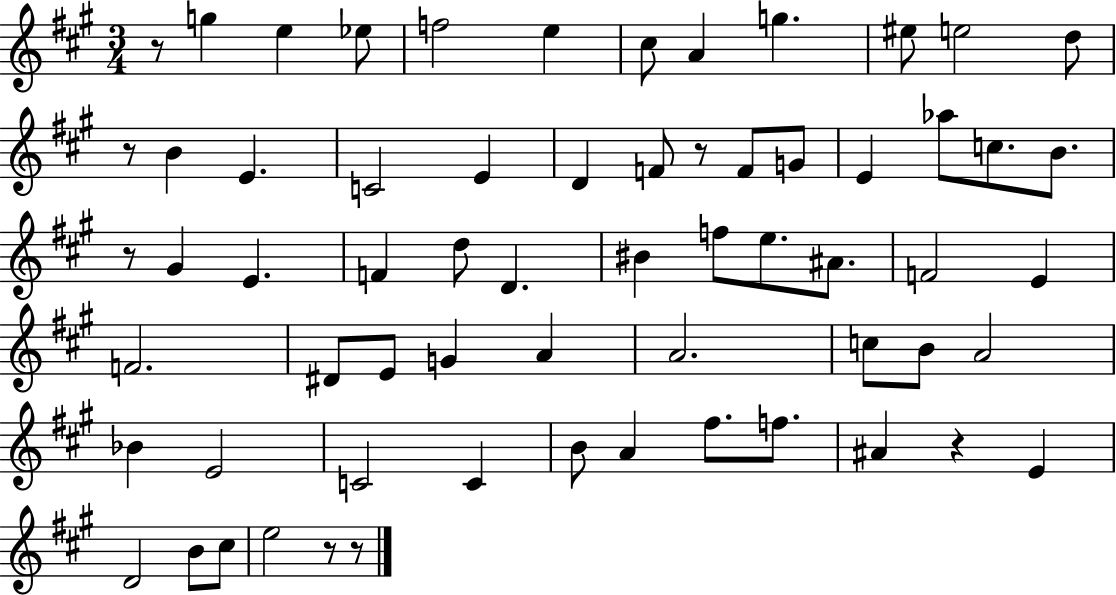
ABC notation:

X:1
T:
M:3/4
L:1/8
K:A
z =g2 e2 _e | =f4 e2 | c A2 =g3 | ^e =e4 d |
z B2 E3 | =C4 E2 | D2 =F z =F =G | E2 _a =c3/2 B3/2 |
z G2 E3 | =F2 d D3 | ^B2 =f e3/2 ^A3/2 | =F4 E2 |
=F6 | ^D E =G2 A2 | A6 | =c B A4 |
_B2 E4 | =C4 =C2 | B A2 f3/2 =f3/2 | ^A2 z2 E2 |
D4 B c | e4 z z |]